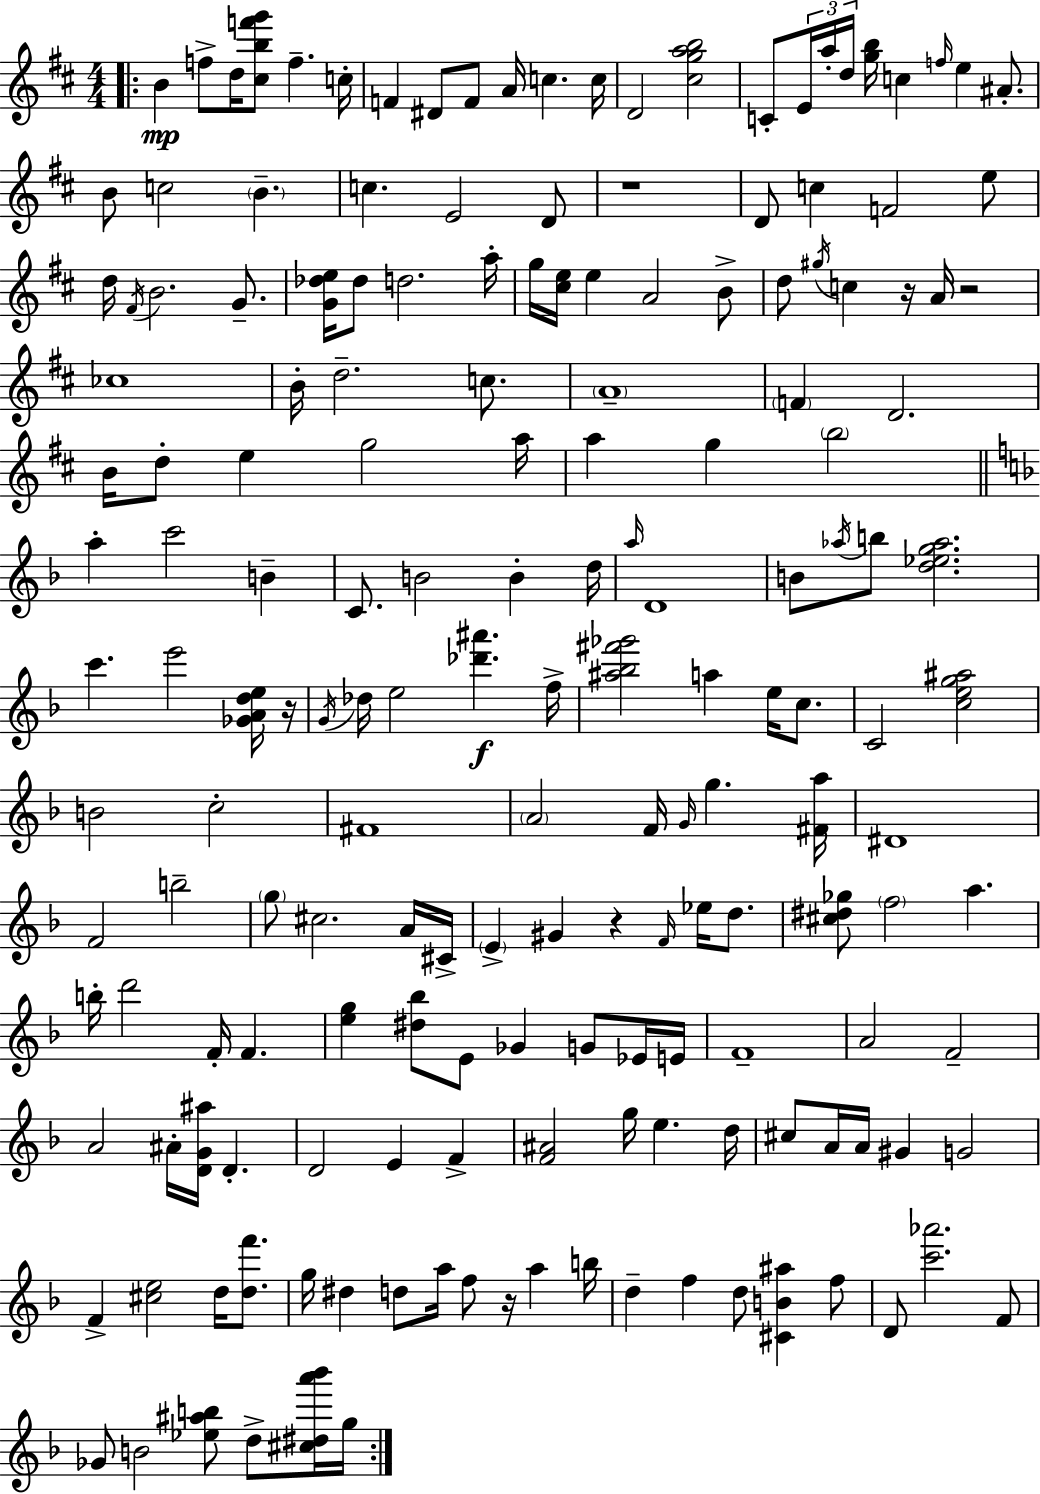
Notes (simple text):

B4/q F5/e D5/s [C#5,B5,F6,G6]/e F5/q. C5/s F4/q D#4/e F4/e A4/s C5/q. C5/s D4/h [C#5,G5,A5,B5]/h C4/e 3(E4/s A5/s D5/s) [G5,B5]/s C5/q {F5/s} E5/q A#4/e. B4/e C5/h B4/q. C5/q. E4/h D4/e R/w D4/e C5/q F4/h E5/e D5/s {F#4/s} B4/h. G4/e. [G4,Db5,E5]/s Db5/e D5/h. A5/s G5/s [C#5,E5]/s E5/q A4/h B4/e D5/e {G#5/s} C5/q R/s A4/s R/h Cb5/w B4/s D5/h. C5/e. A4/w F4/q D4/h. B4/s D5/e E5/q G5/h A5/s A5/q G5/q B5/h A5/q C6/h B4/q C4/e. B4/h B4/q D5/s {A5/s} D4/w B4/e {Ab5/s} B5/e [D5,Eb5,G5,Ab5]/h. C6/q. E6/h [Gb4,A4,D5,E5]/s R/s {G4/s} Db5/s E5/h [Db6,A#6]/q. F5/s [A#5,Bb5,F#6,Gb6]/h A5/q E5/s C5/e. C4/h [C5,E5,G5,A#5]/h B4/h C5/h F#4/w A4/h F4/s {G4/s} G5/q. [F#4,A5]/s D#4/w F4/h B5/h G5/e C#5/h. A4/s C#4/s E4/q G#4/q R/q {F4/s} Eb5/s D5/e. [C#5,D#5,Gb5]/e F5/h A5/q. B5/s D6/h F4/s F4/q. [E5,G5]/q [D#5,Bb5]/e E4/e Gb4/q G4/e Eb4/s E4/s F4/w A4/h F4/h A4/h A#4/s [D4,G4,A#5]/s D4/q. D4/h E4/q F4/q [F4,A#4]/h G5/s E5/q. D5/s C#5/e A4/s A4/s G#4/q G4/h F4/q [C#5,E5]/h D5/s [D5,F6]/e. G5/s D#5/q D5/e A5/s F5/e R/s A5/q B5/s D5/q F5/q D5/e [C#4,B4,A#5]/q F5/e D4/e [C6,Ab6]/h. F4/e Gb4/e B4/h [Eb5,A#5,B5]/e D5/e [C#5,D#5,A6,Bb6]/s G5/s